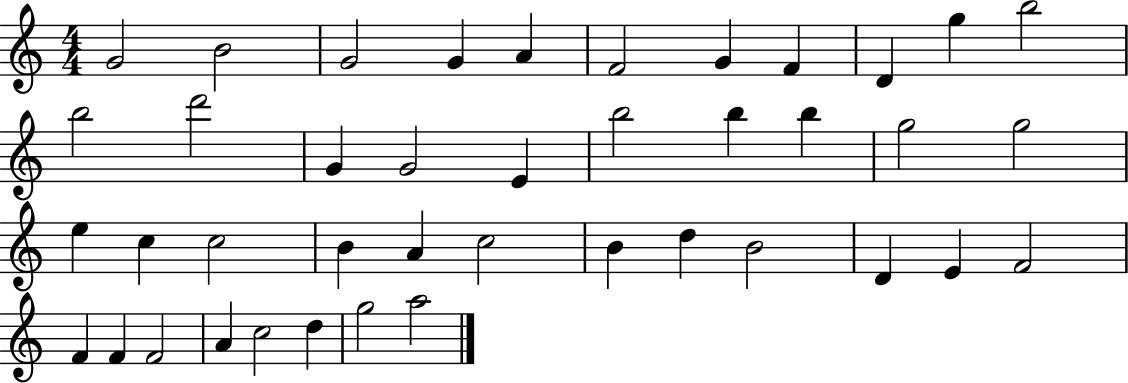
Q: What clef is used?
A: treble